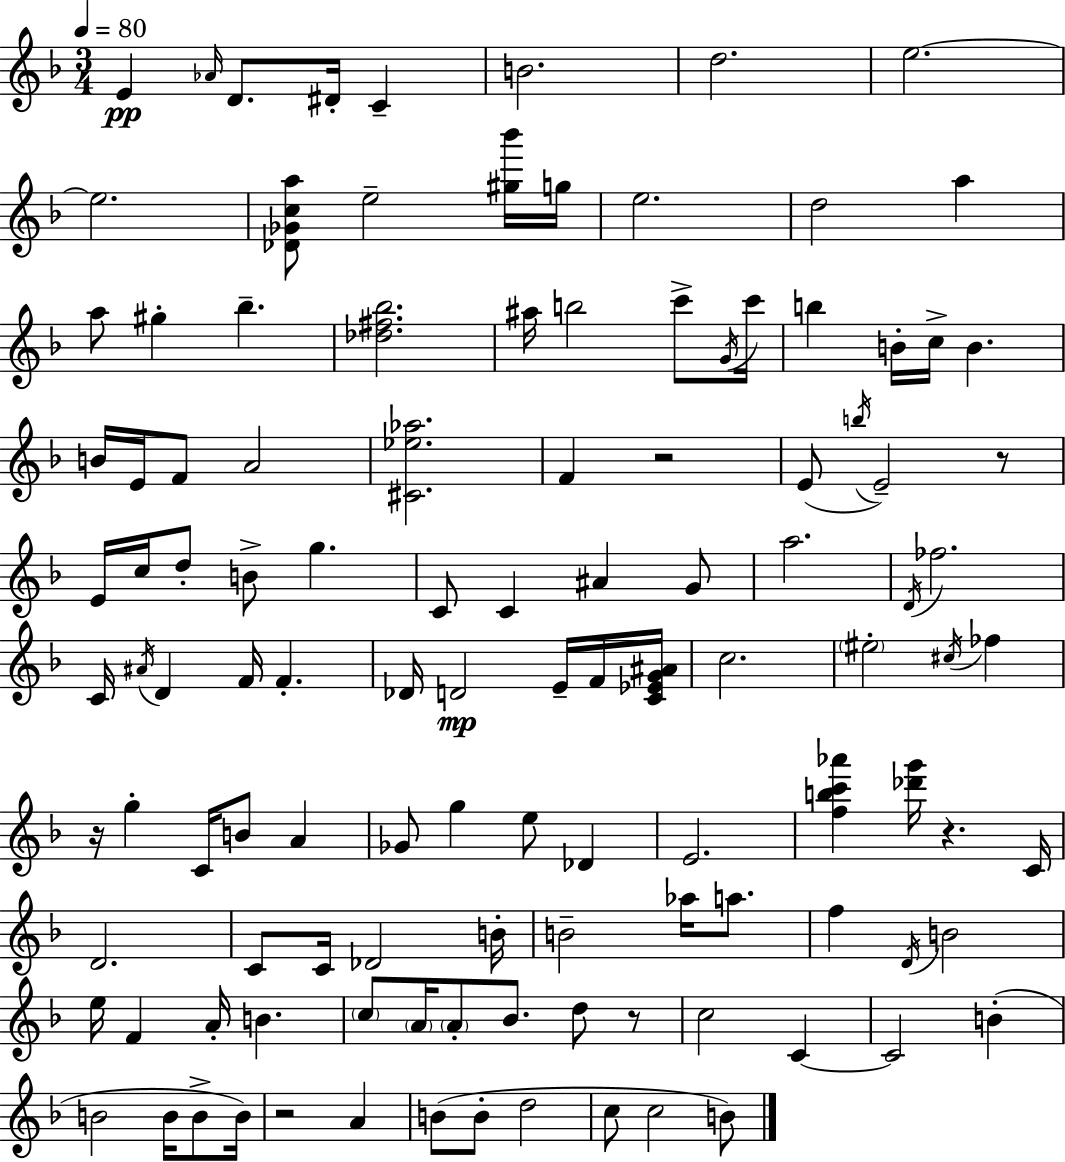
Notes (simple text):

E4/q {Ab4/s} D4/e. D#4/s C4/q B4/h. D5/h. E5/h. E5/h. [Db4,Gb4,C5,A5]/e E5/h [G#5,Bb6]/s G5/s E5/h. D5/h A5/q A5/e G#5/q Bb5/q. [Db5,F#5,Bb5]/h. A#5/s B5/h C6/e {G4/s} C6/s B5/q B4/s C5/s B4/q. B4/s E4/s F4/e A4/h [C#4,Eb5,Ab5]/h. F4/q R/h E4/e {B5/s} E4/h R/e E4/s C5/s D5/e B4/e G5/q. C4/e C4/q A#4/q G4/e A5/h. {D4/s} Fb5/h. C4/s {A#4/s} D4/q F4/s F4/q. Db4/s D4/h E4/s F4/s [C4,Eb4,G4,A#4]/s C5/h. E#5/h {C#5/s} Fb5/q R/s G5/q C4/s B4/e A4/q Gb4/e G5/q E5/e Db4/q E4/h. [F5,B5,C6,Ab6]/q [Db6,G6]/s R/q. C4/s D4/h. C4/e C4/s Db4/h B4/s B4/h Ab5/s A5/e. F5/q {D4/s} B4/h E5/s F4/q A4/s B4/q. C5/e A4/s A4/e Bb4/e. D5/e R/e C5/h C4/q C4/h B4/q B4/h B4/s B4/e B4/s R/h A4/q B4/e B4/e D5/h C5/e C5/h B4/e